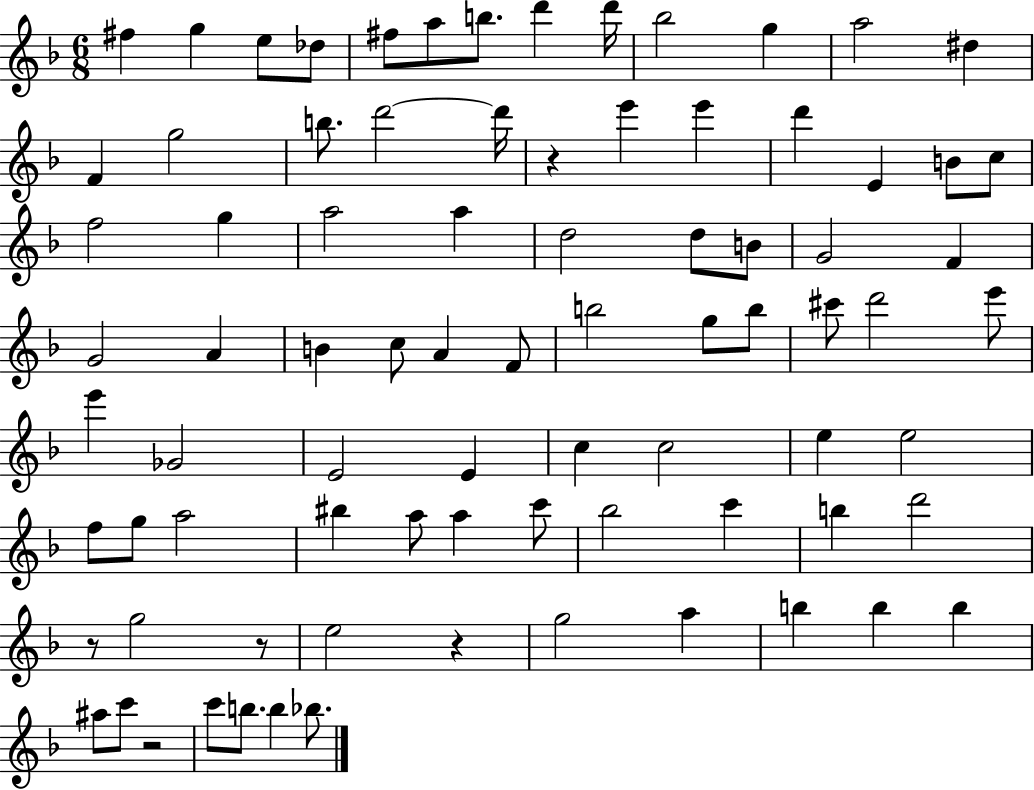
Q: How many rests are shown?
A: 5